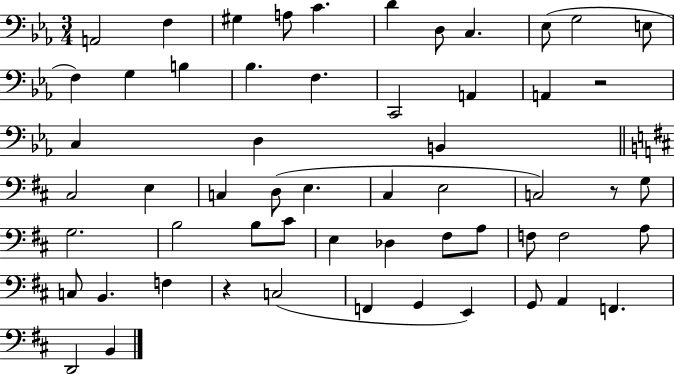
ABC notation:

X:1
T:
M:3/4
L:1/8
K:Eb clef=bass
=A,,4 F,2 | ^G,2 =A, C3 | D2 D, C,3 | (E, G,4 =E, |
F,2) G,2 =B,2 | B,3 F,3 | C,,4 =A,,2 | =A,,2 z4 |
C,2 D,2 =B,,2 ||
K:D clef=bass
C,4 E,2 | =C,2 (D, E,3 | C,2 E,4 | =C,4) z G, |
G,6 | B,4 B, C | E,2 _D,2 F, A, | =F, =F,4 A, |
=C, B,,3 =F,2 | z2 (=C,4 | =F,,2 G,,2 E,,2) | G,, A,,2 =F,,3 |
D,,4 B,,2 |]